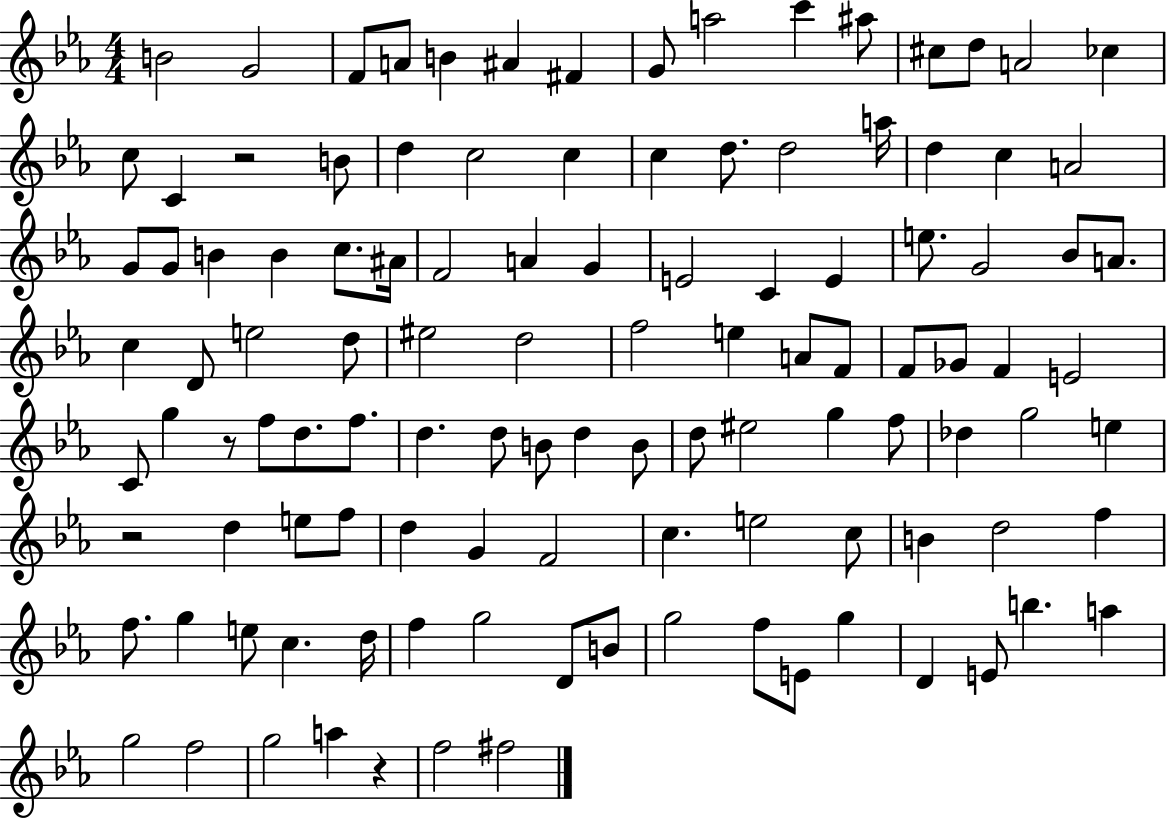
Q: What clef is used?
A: treble